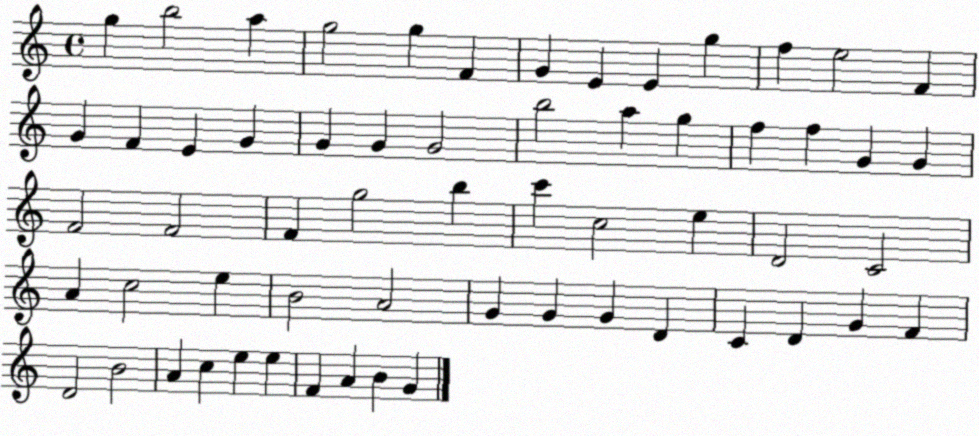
X:1
T:
M:C
L:1/8
K:C
g2 b4 a2 | g4 g2 F2 | G2 E2 E2 g2 | f2 e4 F2 |
G2 F2 E2 G2 | G2 G2 G4 | b4 a2 g2 | f2 f2 G2 G2 |
F4 F4 | F2 g4 b2 | c'2 c4 e2 | D4 C4 |
A2 c4 e2 | B4 A4 | G2 G2 G2 D2 | C2 D2 G2 F2 |
D4 B4 | A2 c2 e2 e2 | F2 A2 B2 G2 |]